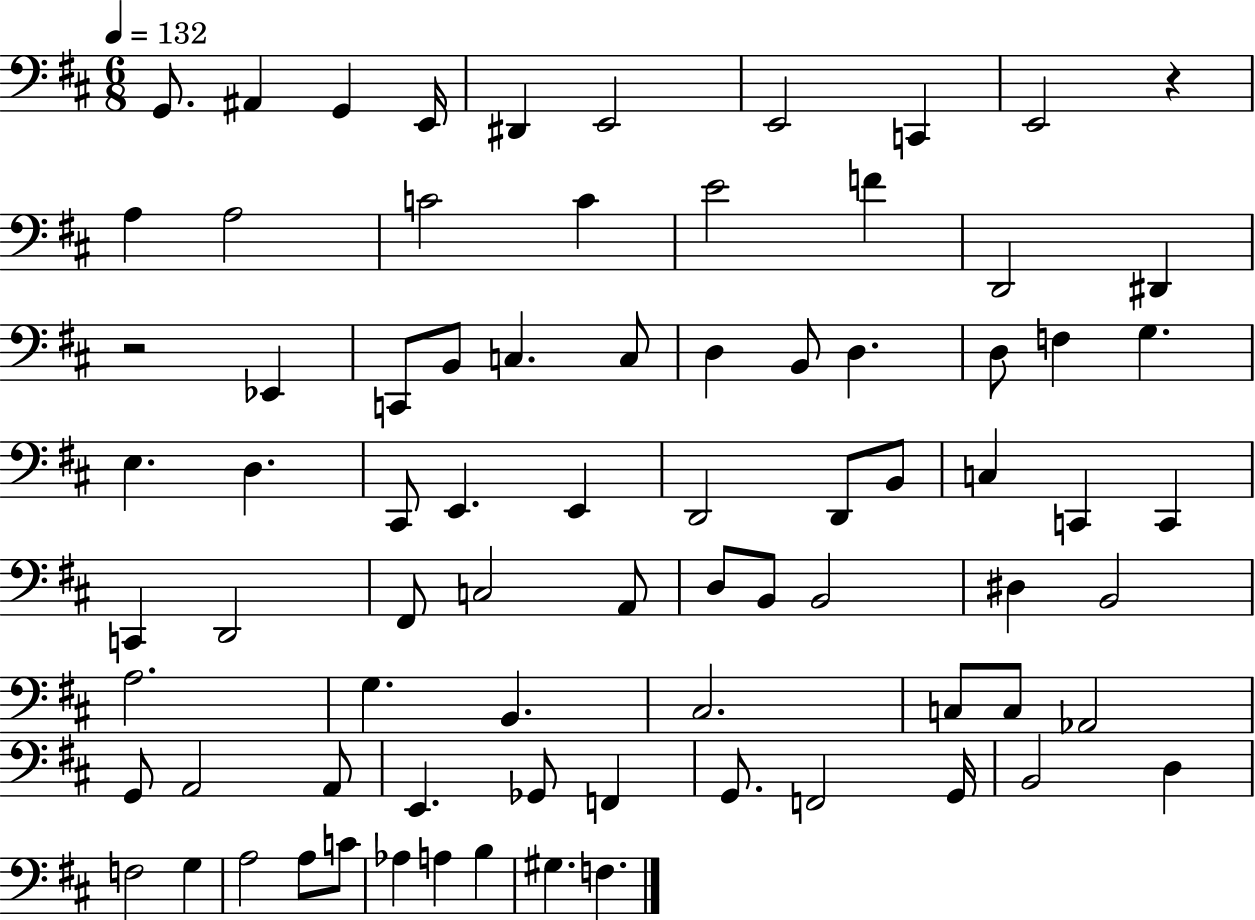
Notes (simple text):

G2/e. A#2/q G2/q E2/s D#2/q E2/h E2/h C2/q E2/h R/q A3/q A3/h C4/h C4/q E4/h F4/q D2/h D#2/q R/h Eb2/q C2/e B2/e C3/q. C3/e D3/q B2/e D3/q. D3/e F3/q G3/q. E3/q. D3/q. C#2/e E2/q. E2/q D2/h D2/e B2/e C3/q C2/q C2/q C2/q D2/h F#2/e C3/h A2/e D3/e B2/e B2/h D#3/q B2/h A3/h. G3/q. B2/q. C#3/h. C3/e C3/e Ab2/h G2/e A2/h A2/e E2/q. Gb2/e F2/q G2/e. F2/h G2/s B2/h D3/q F3/h G3/q A3/h A3/e C4/e Ab3/q A3/q B3/q G#3/q. F3/q.